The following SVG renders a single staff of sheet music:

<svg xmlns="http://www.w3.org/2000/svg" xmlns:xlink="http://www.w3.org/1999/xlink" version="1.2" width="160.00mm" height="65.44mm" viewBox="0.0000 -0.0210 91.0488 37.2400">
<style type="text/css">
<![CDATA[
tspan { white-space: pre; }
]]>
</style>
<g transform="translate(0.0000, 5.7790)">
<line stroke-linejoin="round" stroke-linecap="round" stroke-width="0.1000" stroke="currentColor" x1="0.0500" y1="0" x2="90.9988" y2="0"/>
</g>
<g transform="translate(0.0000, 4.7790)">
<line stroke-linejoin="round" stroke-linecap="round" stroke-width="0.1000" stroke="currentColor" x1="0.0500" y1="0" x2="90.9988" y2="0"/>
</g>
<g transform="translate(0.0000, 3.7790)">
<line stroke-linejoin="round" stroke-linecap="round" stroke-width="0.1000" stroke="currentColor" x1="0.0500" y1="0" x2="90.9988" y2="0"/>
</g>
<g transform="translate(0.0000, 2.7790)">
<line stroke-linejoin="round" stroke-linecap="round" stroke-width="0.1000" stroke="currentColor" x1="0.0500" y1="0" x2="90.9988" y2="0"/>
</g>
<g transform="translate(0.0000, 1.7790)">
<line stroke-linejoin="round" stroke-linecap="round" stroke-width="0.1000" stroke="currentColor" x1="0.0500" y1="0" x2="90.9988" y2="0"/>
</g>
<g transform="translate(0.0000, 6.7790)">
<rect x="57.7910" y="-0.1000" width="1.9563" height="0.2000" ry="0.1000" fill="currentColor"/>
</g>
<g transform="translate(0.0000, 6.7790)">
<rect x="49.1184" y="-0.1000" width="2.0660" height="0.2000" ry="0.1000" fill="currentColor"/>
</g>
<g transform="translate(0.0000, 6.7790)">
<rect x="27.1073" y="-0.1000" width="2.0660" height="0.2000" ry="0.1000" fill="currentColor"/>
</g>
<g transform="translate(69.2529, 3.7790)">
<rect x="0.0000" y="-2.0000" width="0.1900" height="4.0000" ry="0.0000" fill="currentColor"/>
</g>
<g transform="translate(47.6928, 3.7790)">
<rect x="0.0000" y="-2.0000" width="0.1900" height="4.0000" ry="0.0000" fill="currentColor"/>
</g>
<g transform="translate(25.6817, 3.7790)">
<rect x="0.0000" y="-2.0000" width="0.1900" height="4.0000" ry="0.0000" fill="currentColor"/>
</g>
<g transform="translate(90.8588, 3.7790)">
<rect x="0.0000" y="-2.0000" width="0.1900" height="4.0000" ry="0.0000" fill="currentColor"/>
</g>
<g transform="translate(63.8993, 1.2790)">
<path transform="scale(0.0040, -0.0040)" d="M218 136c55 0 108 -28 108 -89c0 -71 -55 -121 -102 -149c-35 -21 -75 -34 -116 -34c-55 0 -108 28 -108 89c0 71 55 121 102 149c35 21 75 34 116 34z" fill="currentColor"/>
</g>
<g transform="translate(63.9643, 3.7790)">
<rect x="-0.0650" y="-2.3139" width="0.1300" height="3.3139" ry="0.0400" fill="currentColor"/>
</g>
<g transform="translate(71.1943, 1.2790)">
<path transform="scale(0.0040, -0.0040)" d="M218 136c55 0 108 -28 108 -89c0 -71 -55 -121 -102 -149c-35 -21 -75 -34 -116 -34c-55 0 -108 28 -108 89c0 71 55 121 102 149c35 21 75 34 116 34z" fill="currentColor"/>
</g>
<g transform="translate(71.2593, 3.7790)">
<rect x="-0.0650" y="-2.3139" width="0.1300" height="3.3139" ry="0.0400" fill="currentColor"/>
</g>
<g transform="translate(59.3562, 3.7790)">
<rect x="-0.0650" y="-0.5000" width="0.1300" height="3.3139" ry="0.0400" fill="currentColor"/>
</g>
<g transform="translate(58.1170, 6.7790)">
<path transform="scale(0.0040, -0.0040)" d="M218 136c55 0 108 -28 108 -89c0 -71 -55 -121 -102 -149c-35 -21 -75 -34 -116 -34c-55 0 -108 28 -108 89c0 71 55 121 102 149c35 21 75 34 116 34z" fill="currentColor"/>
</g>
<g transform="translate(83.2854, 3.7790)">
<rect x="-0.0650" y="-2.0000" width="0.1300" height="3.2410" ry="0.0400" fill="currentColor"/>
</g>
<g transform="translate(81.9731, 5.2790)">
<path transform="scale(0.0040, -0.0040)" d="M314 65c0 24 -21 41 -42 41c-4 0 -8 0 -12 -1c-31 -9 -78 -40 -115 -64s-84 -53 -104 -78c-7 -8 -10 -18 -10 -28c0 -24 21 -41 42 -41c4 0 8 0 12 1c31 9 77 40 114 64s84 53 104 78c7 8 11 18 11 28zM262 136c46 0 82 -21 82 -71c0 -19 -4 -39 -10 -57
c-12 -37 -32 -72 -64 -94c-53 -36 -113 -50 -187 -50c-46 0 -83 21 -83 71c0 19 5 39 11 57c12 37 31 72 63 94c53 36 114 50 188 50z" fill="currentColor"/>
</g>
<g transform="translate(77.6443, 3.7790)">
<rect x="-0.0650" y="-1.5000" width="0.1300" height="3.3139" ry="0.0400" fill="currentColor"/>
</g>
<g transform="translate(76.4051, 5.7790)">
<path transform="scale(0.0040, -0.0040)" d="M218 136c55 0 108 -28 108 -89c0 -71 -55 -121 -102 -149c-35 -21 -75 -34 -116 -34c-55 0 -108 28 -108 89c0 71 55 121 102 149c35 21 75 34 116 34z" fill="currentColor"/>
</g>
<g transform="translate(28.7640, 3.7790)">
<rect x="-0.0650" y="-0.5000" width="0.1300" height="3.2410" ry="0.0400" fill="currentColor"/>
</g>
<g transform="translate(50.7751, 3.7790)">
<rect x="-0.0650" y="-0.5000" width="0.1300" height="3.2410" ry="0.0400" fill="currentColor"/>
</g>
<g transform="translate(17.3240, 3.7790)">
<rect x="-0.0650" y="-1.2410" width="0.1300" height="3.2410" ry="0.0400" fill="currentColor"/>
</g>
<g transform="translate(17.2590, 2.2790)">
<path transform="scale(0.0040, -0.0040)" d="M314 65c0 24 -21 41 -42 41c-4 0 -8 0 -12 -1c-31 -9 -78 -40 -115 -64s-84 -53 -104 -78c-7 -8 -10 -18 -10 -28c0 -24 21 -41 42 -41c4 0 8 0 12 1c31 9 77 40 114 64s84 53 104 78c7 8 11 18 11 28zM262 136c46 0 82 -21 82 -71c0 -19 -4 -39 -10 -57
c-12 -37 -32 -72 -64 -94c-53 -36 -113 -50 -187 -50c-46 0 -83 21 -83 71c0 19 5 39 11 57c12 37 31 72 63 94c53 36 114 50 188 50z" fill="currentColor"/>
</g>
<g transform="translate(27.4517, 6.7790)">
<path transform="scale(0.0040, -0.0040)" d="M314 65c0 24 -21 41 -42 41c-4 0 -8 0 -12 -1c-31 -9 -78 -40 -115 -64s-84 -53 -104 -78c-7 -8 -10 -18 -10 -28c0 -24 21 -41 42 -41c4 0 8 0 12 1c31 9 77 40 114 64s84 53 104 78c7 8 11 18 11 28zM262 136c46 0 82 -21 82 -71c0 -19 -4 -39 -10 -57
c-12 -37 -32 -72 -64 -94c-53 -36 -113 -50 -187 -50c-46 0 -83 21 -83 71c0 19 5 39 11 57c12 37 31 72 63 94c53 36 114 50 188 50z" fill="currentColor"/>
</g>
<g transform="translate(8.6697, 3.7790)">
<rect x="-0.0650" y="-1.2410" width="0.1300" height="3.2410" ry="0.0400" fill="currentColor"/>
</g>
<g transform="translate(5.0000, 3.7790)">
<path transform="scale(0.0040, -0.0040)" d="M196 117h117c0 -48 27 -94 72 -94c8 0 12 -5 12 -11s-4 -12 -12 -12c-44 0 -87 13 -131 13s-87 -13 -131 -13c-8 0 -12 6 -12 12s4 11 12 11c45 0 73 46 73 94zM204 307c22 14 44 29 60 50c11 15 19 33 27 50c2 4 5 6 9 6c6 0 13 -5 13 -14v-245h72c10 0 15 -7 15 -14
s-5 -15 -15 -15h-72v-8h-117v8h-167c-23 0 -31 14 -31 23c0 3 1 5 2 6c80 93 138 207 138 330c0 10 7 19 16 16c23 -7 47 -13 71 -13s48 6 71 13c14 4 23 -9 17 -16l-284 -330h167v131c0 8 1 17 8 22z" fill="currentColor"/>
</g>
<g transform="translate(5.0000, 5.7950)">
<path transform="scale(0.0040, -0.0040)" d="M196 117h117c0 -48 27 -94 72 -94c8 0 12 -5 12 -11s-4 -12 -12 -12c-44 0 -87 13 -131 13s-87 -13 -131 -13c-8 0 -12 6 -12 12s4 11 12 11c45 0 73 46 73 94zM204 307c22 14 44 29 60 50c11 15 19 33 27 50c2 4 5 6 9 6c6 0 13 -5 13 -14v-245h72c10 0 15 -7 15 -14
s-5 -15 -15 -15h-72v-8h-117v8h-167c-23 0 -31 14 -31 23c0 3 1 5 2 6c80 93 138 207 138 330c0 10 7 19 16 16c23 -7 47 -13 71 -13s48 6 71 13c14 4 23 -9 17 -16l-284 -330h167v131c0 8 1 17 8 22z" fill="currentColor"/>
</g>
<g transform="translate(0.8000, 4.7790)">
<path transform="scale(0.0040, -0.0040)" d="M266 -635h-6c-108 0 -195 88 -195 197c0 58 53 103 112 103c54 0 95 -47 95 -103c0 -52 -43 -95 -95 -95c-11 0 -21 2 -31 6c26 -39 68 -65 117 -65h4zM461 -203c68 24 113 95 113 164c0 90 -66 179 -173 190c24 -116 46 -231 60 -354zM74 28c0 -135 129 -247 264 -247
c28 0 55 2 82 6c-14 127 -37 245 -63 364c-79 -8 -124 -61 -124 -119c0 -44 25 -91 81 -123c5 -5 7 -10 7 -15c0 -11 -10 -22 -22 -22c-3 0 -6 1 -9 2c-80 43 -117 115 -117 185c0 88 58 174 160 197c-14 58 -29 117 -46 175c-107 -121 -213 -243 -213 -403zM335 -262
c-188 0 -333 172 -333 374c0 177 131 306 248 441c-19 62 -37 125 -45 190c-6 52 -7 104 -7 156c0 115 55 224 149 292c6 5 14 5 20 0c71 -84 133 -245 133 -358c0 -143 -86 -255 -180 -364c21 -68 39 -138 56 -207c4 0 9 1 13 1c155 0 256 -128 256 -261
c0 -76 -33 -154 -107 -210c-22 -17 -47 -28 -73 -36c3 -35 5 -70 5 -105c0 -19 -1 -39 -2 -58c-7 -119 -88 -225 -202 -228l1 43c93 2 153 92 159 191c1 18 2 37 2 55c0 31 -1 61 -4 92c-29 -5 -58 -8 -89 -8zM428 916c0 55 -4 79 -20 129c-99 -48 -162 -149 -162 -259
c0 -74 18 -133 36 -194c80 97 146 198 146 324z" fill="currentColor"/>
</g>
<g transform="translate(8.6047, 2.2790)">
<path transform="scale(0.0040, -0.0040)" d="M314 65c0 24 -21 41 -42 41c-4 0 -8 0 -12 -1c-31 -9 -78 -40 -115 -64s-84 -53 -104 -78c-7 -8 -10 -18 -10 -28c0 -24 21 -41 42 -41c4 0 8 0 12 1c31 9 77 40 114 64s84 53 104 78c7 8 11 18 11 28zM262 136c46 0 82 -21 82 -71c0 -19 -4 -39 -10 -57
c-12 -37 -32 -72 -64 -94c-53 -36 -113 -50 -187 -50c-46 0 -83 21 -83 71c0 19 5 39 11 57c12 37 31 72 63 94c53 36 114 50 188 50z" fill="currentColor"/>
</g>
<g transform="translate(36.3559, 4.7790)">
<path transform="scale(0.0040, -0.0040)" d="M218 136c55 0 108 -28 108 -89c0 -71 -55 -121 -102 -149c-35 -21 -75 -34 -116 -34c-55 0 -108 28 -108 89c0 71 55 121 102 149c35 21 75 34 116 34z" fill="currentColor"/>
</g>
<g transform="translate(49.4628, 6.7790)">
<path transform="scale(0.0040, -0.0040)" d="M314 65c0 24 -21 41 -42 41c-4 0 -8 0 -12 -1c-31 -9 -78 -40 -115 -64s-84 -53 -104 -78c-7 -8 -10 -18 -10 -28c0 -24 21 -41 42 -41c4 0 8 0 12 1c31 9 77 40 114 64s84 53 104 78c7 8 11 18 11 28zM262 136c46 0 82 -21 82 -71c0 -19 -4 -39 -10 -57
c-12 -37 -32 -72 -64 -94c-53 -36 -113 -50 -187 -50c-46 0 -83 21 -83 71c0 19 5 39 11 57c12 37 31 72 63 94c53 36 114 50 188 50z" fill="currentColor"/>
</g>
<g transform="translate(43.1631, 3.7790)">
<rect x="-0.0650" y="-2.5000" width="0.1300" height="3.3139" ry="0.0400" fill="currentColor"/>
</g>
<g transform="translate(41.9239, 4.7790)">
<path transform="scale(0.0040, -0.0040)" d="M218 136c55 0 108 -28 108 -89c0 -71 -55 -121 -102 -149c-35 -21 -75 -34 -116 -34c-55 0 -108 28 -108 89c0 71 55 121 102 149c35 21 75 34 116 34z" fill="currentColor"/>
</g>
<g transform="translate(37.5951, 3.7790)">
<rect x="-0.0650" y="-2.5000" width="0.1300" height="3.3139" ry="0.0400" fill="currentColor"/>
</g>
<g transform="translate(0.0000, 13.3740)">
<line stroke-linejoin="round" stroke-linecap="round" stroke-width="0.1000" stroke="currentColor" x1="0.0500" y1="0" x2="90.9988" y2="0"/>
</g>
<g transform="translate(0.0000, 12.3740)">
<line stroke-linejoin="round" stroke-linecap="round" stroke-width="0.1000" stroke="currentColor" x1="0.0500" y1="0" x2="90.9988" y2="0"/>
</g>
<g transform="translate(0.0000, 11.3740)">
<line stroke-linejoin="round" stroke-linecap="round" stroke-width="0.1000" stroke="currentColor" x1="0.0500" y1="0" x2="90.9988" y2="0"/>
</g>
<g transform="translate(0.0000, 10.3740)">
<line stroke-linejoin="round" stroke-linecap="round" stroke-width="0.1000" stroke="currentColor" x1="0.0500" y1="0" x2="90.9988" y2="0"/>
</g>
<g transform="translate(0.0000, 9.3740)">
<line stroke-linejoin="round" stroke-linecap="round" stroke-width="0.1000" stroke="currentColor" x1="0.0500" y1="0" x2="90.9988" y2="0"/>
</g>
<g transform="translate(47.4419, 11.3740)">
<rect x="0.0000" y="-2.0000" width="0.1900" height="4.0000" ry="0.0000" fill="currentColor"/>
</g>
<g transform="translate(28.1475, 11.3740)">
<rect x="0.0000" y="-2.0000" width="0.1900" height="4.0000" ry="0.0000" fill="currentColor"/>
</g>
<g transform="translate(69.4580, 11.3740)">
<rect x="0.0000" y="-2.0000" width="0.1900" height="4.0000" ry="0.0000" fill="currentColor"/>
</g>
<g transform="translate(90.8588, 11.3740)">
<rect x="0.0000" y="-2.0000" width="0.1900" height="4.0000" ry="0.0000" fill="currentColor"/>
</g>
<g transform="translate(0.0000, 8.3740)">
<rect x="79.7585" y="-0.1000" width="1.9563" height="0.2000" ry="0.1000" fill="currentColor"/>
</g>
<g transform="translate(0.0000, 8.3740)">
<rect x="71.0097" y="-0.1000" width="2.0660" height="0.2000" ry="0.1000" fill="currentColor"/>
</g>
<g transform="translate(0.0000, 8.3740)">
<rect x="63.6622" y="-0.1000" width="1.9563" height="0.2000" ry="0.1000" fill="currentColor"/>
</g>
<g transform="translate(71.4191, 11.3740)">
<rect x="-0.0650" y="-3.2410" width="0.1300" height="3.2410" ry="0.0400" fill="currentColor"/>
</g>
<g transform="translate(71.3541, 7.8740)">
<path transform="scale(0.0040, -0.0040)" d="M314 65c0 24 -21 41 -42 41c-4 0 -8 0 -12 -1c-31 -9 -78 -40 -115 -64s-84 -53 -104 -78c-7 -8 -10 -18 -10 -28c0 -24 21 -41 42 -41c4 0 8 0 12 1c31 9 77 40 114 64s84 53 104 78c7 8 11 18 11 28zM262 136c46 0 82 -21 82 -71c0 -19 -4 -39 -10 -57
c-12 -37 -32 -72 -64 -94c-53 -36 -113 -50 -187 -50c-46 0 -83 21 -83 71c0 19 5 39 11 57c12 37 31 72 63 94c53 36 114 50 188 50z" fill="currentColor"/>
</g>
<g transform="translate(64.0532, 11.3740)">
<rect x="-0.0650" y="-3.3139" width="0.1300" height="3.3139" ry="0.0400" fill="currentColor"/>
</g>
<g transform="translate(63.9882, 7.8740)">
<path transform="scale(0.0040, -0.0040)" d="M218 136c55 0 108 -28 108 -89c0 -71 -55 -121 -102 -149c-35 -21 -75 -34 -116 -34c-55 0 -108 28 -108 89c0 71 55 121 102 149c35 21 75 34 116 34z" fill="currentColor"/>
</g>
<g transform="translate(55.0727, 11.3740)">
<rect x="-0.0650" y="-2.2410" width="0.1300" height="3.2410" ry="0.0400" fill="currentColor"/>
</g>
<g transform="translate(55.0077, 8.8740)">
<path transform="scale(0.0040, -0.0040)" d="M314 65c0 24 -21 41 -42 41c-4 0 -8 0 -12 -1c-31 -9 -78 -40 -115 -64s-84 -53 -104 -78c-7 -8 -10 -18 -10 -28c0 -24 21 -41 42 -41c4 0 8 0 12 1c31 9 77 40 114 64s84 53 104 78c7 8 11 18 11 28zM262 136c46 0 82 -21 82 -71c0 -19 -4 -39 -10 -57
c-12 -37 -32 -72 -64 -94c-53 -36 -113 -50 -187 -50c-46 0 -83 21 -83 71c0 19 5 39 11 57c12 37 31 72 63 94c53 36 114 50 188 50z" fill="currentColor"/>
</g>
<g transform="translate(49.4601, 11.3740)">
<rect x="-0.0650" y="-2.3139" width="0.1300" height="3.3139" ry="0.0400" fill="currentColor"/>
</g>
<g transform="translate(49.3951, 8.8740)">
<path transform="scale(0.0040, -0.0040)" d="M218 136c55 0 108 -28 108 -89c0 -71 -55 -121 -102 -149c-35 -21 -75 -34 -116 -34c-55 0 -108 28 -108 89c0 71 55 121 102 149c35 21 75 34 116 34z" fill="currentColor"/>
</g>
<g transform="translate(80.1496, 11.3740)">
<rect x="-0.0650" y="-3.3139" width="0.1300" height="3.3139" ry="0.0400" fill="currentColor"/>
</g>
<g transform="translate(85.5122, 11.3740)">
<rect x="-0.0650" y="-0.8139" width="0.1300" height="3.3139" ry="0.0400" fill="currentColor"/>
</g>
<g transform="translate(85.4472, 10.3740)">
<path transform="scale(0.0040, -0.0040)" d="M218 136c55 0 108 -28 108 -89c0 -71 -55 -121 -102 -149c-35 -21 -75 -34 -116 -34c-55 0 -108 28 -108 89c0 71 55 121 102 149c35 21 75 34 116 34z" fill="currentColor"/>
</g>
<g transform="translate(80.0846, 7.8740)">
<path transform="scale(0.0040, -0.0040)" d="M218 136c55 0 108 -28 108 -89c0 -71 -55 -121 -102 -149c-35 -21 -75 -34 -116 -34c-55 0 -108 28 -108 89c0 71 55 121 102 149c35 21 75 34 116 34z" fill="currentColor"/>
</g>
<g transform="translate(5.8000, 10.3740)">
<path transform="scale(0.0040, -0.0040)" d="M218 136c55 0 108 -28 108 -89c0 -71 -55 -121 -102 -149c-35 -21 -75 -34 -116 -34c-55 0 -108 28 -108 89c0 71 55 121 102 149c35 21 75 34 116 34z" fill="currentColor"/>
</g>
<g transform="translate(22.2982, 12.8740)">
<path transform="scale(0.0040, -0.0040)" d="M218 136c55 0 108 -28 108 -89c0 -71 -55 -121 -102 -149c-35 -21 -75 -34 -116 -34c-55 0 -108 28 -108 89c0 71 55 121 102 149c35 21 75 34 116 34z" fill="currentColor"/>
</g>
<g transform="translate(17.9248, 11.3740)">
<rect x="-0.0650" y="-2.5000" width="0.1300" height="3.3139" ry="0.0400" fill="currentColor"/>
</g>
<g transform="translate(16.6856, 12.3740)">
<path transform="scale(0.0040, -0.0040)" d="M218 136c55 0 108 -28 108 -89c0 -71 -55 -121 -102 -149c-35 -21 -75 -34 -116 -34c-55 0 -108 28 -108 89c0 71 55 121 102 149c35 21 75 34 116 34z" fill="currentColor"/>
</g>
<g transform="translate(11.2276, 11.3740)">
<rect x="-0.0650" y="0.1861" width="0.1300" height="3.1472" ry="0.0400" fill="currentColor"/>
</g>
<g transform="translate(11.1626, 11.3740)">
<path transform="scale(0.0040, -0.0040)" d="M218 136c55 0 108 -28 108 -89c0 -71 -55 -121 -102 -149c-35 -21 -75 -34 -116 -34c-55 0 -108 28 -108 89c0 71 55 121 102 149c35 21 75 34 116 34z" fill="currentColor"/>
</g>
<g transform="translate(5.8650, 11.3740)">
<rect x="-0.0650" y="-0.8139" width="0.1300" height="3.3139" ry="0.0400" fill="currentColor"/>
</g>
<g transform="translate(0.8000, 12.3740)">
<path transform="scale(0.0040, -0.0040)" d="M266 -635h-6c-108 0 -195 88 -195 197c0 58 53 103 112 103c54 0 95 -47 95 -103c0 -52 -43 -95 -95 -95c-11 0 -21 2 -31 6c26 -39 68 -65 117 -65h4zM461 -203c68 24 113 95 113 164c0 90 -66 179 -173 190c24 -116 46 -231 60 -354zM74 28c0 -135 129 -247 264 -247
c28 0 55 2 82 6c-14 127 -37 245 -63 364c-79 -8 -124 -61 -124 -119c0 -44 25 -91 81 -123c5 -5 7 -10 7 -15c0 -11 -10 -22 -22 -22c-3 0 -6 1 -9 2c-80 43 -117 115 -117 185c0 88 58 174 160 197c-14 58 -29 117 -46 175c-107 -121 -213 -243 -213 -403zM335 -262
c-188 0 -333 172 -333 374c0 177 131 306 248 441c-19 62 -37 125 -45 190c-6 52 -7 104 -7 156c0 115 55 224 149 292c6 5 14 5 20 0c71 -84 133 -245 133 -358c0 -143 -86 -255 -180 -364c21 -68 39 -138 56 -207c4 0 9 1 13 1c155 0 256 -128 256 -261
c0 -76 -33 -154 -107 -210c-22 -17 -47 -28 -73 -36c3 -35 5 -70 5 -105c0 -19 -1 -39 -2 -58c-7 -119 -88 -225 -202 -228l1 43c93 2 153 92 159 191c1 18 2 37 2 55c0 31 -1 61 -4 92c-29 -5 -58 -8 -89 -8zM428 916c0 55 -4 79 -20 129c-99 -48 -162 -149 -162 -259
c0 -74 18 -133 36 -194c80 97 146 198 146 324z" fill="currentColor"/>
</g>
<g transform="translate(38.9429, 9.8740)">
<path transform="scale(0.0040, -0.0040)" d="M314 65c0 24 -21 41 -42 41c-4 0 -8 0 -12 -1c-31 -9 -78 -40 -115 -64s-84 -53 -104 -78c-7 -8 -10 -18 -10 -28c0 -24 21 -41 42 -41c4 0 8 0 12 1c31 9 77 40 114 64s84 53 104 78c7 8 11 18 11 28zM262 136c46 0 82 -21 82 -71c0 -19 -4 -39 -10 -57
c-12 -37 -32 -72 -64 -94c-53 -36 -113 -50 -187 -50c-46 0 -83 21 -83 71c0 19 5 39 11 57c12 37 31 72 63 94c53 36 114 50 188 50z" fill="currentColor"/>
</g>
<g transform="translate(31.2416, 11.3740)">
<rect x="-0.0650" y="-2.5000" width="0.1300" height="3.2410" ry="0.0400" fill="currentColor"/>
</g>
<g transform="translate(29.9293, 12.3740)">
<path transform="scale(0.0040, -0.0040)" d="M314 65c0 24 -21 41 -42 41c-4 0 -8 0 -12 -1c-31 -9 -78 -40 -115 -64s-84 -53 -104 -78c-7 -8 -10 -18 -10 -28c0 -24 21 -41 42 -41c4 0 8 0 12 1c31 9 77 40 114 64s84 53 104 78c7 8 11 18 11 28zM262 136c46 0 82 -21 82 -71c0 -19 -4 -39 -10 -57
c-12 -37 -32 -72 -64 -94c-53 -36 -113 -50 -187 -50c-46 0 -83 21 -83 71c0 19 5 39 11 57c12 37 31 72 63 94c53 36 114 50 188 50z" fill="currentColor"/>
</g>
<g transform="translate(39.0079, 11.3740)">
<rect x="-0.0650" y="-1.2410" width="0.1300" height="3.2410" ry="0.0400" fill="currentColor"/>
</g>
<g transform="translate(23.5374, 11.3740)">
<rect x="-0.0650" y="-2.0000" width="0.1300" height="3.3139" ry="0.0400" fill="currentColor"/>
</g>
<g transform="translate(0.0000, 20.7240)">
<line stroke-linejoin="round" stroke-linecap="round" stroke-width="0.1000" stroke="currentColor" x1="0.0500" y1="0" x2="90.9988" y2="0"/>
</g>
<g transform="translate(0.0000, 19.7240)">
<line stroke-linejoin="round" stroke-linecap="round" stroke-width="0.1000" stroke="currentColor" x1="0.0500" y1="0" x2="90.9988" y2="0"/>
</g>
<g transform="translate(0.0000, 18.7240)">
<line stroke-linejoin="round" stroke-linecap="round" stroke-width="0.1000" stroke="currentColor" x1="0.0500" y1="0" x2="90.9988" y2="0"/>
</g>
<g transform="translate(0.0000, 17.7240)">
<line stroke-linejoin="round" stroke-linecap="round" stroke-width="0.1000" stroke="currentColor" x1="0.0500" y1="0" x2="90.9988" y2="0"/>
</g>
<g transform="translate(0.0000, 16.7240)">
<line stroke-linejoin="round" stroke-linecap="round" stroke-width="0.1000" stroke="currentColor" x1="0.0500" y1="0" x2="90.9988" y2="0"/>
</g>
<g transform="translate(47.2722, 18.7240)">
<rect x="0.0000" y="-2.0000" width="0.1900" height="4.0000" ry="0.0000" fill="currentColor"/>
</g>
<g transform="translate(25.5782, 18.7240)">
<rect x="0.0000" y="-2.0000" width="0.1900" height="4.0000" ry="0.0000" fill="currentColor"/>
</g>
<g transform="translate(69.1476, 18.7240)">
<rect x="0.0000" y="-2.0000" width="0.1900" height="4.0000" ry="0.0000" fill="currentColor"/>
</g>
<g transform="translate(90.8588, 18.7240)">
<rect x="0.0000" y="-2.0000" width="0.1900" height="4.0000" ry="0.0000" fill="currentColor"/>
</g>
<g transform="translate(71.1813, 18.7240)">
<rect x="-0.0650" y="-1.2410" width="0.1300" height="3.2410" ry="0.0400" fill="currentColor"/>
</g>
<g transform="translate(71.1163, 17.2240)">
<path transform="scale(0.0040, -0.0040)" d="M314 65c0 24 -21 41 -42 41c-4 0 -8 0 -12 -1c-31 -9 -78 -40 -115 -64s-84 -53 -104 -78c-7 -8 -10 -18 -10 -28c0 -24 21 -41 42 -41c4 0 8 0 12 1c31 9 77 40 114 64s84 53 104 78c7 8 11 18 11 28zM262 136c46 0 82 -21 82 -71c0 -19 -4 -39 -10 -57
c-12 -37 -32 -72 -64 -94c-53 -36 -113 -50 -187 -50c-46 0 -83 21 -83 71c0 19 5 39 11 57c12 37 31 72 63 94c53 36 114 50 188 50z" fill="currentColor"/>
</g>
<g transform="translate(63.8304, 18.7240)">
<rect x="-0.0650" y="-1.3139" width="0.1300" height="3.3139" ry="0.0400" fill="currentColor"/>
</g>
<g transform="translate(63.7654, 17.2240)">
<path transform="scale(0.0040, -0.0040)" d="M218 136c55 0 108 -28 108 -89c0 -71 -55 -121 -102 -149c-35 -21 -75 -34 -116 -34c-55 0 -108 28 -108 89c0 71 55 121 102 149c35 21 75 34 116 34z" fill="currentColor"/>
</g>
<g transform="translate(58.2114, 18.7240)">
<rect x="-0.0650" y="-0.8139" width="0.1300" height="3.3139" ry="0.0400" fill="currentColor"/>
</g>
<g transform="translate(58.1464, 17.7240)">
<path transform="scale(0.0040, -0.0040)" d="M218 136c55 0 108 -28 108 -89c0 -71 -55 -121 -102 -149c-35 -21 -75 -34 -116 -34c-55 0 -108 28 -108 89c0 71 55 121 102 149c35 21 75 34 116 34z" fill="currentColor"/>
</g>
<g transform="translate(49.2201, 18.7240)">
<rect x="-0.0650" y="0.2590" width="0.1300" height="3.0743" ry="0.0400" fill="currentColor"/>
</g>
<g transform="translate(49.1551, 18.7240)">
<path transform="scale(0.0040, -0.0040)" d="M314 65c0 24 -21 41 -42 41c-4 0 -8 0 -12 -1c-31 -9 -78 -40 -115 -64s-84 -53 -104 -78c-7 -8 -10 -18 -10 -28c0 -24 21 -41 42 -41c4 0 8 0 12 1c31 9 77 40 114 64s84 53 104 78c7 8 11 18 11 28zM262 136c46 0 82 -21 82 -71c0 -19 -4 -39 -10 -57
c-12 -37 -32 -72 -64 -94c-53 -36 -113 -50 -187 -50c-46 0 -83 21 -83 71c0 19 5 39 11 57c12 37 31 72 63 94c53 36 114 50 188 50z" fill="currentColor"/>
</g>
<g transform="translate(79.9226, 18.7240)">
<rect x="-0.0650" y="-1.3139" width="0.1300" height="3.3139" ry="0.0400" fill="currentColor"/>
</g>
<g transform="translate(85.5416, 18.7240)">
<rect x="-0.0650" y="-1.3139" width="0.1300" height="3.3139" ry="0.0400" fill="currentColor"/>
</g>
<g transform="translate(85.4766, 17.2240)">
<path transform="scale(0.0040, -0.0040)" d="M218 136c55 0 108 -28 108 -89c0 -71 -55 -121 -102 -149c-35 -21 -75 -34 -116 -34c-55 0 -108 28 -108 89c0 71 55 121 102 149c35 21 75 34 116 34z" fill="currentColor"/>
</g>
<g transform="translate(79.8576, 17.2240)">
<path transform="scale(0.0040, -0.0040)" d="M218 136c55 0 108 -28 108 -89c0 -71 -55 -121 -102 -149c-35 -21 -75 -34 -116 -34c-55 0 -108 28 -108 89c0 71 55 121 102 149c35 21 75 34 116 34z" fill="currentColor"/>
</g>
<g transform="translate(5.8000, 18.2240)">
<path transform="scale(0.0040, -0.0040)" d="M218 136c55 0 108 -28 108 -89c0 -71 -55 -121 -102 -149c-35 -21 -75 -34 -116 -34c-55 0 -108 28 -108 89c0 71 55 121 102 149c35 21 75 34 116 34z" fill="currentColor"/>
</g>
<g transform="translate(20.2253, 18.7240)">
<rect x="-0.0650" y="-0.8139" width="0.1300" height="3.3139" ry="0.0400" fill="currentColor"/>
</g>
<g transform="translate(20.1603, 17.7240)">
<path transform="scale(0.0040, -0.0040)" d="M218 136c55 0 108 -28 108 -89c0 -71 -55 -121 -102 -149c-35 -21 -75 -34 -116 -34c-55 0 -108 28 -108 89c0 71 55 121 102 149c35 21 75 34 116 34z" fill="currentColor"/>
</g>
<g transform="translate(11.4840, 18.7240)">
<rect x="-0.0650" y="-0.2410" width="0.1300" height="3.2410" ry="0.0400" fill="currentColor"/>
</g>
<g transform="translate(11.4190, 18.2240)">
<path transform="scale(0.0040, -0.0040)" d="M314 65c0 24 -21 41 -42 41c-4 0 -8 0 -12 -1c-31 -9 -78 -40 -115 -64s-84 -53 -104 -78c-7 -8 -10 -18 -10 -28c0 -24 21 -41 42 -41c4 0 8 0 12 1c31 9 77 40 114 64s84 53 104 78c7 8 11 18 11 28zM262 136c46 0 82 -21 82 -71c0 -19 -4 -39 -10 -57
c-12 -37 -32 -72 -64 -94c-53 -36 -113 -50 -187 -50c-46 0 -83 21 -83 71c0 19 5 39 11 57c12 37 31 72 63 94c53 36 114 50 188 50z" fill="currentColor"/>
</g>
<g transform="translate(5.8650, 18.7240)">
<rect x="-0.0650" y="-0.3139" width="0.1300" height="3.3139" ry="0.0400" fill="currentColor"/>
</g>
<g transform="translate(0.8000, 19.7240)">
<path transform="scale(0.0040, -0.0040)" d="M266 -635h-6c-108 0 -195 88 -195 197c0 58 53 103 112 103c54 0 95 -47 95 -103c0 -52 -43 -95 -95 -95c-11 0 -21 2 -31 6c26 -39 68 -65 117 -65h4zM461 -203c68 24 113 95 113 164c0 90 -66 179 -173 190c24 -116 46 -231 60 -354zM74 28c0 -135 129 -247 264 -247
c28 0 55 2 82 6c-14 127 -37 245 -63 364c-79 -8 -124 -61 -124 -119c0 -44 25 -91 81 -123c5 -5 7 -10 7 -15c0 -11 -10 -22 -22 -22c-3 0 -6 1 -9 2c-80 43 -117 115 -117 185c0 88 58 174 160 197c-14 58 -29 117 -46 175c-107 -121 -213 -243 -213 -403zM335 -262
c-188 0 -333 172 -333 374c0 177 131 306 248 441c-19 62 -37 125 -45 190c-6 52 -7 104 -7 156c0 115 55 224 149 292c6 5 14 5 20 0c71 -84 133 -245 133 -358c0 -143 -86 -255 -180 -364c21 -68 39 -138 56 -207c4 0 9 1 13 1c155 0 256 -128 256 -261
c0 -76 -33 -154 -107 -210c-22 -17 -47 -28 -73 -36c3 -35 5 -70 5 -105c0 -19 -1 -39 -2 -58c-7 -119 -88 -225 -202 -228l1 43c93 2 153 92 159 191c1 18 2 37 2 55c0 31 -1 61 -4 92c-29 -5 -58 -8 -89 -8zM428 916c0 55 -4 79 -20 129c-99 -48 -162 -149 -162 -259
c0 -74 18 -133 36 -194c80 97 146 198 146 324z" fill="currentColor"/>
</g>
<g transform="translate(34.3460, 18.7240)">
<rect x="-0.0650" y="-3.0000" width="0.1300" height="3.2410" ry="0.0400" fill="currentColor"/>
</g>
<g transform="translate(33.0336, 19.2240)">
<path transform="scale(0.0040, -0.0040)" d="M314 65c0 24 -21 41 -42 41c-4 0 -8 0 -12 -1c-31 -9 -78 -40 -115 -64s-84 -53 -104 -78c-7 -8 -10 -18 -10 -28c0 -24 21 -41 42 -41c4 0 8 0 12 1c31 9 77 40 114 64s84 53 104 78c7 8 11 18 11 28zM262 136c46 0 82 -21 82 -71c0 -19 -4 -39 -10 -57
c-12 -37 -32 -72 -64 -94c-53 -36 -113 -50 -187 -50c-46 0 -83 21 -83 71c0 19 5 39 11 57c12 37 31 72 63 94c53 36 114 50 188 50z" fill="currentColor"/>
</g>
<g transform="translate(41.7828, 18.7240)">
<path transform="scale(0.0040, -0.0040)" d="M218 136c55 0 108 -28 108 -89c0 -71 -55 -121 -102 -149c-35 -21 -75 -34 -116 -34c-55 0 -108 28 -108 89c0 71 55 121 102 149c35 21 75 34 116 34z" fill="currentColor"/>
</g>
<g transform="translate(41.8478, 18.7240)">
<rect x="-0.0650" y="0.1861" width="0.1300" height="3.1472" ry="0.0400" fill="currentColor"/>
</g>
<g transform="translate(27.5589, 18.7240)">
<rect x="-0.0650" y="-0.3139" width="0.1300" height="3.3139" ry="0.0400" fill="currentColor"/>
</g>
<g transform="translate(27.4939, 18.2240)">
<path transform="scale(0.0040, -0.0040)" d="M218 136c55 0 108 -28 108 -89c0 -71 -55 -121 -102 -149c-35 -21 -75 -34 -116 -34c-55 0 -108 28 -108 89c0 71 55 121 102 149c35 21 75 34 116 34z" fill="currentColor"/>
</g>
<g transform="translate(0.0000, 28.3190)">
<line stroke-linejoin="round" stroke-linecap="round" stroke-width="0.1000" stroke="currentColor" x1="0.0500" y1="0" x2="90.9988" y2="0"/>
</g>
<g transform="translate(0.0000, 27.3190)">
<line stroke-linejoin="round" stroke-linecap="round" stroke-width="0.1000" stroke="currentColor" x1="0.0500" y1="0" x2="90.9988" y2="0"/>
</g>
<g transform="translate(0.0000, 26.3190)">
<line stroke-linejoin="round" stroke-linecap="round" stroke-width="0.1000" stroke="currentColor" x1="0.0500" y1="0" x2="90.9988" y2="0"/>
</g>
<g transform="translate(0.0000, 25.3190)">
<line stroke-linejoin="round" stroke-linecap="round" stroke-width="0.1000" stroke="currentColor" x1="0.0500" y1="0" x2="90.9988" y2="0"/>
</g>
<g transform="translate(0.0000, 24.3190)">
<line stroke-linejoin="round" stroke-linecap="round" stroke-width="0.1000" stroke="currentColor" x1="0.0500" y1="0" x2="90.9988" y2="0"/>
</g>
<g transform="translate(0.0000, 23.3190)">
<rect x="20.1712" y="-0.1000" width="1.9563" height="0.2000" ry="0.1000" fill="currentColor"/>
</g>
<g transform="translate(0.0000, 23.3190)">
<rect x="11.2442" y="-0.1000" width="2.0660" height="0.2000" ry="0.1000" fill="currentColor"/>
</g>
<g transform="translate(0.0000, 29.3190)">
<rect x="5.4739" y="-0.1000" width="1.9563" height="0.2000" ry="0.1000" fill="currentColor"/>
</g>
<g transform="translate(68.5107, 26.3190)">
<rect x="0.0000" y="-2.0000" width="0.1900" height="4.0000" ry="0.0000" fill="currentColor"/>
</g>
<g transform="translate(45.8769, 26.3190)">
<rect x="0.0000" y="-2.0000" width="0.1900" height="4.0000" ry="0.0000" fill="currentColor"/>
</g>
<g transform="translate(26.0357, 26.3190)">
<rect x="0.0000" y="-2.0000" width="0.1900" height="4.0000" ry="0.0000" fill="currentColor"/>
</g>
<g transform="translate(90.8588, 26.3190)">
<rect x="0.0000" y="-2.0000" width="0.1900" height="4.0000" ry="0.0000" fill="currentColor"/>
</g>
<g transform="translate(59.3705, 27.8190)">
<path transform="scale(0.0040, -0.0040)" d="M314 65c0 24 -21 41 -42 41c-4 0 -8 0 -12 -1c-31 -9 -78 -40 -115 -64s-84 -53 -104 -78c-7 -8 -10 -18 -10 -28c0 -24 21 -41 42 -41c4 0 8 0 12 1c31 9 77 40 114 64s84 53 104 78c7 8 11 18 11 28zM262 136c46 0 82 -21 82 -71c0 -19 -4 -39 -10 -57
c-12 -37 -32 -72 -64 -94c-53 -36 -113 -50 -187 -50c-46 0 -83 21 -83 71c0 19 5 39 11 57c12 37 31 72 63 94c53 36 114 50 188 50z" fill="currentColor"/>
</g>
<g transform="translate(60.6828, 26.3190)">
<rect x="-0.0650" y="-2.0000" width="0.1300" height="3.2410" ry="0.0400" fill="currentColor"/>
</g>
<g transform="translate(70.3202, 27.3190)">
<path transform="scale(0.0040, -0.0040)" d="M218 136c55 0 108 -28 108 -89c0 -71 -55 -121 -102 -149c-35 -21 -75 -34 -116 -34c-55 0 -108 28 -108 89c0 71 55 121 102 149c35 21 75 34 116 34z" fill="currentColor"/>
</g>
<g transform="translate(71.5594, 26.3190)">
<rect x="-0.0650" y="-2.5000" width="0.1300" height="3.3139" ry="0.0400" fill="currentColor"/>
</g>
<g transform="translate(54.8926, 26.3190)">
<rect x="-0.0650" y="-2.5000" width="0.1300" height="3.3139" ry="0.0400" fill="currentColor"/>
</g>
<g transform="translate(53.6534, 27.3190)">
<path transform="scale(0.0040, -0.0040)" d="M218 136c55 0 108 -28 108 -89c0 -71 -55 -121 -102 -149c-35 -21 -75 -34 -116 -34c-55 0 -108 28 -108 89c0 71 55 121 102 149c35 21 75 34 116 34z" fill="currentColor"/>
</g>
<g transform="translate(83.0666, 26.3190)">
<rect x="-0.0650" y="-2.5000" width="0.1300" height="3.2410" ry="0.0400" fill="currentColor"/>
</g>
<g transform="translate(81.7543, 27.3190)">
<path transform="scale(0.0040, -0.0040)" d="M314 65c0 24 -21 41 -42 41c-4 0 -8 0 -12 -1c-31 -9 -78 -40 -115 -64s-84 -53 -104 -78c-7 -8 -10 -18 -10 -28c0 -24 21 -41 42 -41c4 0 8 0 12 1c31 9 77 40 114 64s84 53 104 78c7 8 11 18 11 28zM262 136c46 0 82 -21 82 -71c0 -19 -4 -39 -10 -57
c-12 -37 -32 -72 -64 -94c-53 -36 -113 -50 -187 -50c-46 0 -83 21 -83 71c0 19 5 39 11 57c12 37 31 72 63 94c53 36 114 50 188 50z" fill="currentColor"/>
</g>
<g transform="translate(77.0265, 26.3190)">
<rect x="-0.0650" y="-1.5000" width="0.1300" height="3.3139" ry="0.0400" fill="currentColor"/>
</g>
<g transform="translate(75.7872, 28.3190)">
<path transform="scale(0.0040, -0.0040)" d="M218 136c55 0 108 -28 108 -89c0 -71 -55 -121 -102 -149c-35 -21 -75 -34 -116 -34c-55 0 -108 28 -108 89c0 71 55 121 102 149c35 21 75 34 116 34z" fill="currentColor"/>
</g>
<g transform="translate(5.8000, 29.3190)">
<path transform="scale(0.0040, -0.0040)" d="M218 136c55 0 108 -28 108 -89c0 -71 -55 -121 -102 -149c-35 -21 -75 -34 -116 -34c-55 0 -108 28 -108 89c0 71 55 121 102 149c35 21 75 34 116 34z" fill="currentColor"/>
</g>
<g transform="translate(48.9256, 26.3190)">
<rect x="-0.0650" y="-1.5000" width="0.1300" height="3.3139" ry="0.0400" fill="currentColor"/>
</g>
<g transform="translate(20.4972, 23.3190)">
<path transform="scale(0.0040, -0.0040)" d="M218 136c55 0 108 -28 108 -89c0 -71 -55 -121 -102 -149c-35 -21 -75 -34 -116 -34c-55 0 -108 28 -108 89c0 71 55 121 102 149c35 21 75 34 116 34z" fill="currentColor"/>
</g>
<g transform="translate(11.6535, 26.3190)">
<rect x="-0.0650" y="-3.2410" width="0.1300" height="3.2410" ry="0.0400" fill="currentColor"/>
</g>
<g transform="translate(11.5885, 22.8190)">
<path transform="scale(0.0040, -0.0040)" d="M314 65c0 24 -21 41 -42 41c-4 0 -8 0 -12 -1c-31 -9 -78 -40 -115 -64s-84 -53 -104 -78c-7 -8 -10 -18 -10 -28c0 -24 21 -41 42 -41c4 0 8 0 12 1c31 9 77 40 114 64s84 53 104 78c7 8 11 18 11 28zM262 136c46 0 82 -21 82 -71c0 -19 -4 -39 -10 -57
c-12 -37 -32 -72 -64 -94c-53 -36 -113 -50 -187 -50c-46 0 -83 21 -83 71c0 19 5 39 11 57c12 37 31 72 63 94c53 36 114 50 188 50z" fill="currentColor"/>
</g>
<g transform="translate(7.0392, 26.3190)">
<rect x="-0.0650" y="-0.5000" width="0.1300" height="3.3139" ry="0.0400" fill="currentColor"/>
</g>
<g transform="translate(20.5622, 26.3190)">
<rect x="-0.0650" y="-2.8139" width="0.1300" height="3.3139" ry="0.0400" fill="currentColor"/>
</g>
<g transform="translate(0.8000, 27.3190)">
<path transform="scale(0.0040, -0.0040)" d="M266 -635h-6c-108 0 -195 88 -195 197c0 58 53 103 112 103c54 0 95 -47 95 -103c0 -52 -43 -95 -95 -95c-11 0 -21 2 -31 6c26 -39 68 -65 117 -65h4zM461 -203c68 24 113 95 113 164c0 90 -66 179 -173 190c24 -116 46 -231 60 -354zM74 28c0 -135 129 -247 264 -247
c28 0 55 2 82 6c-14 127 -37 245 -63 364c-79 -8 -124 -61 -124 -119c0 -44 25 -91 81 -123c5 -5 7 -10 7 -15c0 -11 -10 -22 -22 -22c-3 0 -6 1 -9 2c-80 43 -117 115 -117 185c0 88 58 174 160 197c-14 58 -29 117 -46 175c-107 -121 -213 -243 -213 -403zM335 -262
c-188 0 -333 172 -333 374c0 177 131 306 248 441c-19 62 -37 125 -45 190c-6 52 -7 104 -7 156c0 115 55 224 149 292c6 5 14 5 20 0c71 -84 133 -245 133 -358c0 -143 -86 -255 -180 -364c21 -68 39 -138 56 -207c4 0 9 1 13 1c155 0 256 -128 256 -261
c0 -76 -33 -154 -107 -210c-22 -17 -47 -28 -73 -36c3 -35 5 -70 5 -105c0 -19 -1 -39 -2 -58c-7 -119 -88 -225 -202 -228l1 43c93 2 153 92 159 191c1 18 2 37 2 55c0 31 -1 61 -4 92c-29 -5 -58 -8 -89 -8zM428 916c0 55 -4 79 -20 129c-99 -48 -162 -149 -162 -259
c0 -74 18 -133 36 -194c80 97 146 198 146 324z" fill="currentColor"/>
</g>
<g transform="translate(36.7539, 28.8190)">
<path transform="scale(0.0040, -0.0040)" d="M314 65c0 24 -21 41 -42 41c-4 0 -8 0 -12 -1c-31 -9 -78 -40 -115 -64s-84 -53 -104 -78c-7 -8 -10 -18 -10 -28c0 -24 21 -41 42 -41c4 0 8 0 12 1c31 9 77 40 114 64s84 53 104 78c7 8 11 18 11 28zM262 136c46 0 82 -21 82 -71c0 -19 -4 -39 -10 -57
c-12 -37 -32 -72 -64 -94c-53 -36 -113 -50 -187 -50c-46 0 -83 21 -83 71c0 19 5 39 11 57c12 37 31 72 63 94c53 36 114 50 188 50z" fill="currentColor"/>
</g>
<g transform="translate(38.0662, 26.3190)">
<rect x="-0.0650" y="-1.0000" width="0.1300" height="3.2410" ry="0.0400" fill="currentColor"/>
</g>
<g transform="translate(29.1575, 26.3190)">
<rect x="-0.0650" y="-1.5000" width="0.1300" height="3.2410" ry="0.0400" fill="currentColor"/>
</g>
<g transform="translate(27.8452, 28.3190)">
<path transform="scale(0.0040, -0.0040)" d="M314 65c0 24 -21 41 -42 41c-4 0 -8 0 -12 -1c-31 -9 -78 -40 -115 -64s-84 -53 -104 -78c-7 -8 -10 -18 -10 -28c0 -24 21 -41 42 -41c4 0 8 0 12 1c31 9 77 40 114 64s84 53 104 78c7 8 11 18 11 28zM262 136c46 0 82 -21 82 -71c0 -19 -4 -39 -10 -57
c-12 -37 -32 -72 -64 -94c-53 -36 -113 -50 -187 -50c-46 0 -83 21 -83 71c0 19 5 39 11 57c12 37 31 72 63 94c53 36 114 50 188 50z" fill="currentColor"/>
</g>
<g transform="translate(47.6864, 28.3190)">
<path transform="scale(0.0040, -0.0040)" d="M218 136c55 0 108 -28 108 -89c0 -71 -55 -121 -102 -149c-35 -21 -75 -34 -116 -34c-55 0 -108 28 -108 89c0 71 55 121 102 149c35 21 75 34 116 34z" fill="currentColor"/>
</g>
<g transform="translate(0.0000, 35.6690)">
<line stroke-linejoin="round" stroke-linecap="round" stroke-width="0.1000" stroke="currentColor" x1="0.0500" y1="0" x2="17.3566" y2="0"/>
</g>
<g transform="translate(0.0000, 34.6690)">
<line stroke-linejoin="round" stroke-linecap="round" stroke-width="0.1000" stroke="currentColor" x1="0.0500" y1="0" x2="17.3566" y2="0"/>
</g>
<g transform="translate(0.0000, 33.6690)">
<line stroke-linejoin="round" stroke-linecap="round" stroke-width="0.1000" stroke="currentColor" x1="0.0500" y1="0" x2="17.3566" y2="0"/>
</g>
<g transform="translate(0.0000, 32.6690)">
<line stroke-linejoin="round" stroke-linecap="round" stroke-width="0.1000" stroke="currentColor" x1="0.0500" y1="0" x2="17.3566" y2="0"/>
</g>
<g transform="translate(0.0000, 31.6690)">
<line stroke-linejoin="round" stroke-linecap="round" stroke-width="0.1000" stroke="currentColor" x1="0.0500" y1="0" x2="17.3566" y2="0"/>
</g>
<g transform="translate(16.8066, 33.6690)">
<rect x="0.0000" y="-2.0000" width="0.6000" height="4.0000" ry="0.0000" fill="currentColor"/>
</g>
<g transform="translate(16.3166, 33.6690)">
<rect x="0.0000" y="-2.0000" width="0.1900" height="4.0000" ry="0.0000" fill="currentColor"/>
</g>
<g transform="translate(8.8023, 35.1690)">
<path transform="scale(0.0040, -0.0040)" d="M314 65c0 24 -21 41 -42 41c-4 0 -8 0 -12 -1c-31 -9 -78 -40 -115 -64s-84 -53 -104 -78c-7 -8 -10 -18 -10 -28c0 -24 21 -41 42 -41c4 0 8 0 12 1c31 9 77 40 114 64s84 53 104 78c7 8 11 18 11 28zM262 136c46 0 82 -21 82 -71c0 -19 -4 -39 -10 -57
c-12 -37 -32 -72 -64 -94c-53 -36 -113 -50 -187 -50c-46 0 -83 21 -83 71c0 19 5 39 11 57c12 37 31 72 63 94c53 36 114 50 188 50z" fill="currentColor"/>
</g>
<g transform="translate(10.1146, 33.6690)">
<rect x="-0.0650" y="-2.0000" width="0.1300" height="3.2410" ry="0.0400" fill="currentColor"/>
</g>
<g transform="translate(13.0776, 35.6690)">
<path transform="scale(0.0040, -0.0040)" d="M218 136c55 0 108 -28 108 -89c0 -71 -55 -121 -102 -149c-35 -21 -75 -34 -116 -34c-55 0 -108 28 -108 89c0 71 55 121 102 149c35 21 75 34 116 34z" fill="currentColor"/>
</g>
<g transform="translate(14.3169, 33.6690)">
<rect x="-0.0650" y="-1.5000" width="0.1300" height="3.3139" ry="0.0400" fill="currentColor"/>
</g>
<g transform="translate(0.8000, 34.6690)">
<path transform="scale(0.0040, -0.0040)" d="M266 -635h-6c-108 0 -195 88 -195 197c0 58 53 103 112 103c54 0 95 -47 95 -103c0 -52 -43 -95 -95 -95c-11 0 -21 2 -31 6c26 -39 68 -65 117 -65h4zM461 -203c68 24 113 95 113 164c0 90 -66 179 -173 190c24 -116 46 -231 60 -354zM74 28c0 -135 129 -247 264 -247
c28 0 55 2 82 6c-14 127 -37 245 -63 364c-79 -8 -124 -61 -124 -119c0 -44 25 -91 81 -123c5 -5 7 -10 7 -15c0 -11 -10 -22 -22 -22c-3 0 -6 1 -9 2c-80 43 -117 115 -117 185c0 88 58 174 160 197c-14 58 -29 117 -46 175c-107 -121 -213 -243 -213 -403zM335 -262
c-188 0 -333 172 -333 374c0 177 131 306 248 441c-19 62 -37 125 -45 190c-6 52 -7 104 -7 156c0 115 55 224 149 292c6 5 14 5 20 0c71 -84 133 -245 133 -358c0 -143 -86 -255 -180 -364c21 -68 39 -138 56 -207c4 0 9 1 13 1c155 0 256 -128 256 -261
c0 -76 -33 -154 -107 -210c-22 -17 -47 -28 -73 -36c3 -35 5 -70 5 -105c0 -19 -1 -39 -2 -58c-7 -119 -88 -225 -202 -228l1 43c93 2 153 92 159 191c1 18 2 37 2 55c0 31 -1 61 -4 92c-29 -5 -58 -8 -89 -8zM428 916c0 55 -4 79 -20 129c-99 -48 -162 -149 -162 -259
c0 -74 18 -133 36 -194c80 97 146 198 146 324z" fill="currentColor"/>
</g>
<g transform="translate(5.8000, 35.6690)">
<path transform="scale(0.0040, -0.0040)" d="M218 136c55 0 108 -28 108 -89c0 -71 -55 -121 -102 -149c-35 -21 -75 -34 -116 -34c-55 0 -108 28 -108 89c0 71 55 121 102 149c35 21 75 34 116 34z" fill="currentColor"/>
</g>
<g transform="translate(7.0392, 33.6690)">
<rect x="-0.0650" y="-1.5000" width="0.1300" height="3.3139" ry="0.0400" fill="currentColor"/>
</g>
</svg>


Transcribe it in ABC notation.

X:1
T:
M:4/4
L:1/8
K:C
e4 e4 | C4 G2 G2 | C4 C2 g2 | g2 E2 F4 |
d2 B2 G2 F2 | G4 e4 | g2 g4 b2 | b4 b2 d2 |
c2 c4 d2 | c2 A4 B2 | B4 d2 e2 | e4 e2 e2 |
C2 b4 a2 | E4 D4 | E2 G2 F4 | G2 E2 G4 |
E2 F4 E2 |]